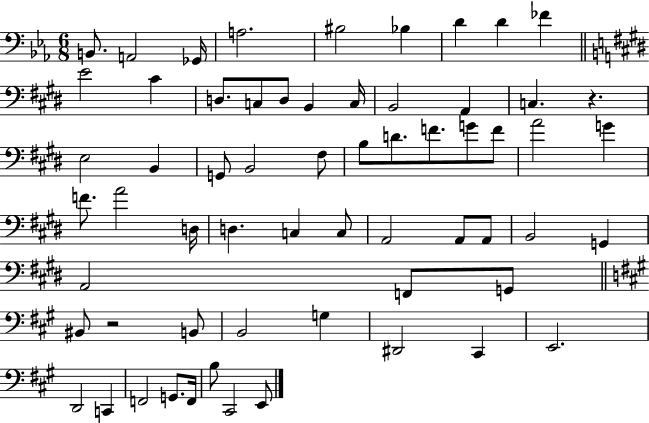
X:1
T:
M:6/8
L:1/8
K:Eb clef=bass
=B,,3/2 =A,,4 _G,,/2 | =A,6 | ^B,4 _B,2 | D2 D2 _F2 ||
K:E clef=bass
E4 C2 | =D,3/2 =C, =D, B,,2 =C,/2 | B,,4 A,,2 | =C,3 z3 |
E,4 B,,2 | =G,, B,,4 F, | B, =D3/2 =F3/2 =G =F | A4 =G2 |
=F3/2 A4 =D,/2 | =D,3 =C,2 =C, | A,,4 A,, A,, | B,,4 =G,,2 |
A,,4 =F,, =G,, ||
K:A clef=bass
^B,, z4 =B,, | B,,4 =G,2 | ^D,,4 C,,2 | E,,6 |
D,,4 =C,,2 | =F,,4 =G,,3/2 =F,,/2 | B, C,,4 E,, |]